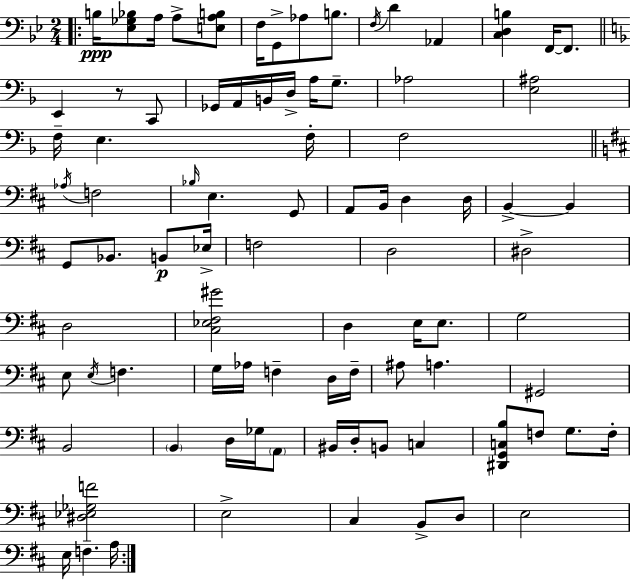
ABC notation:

X:1
T:
M:2/4
L:1/8
K:Gm clef=bass
|: !ppp!=B,/2 [E,_G,_B,] A,/2 !accent!A, [=E,A,=B,] | F,/2 !accent!G,, _A, =B,3/2 | {/F,/2} D2 _A,,2 | [C,D,=B,]2 F,,/2- F,,3/2 ||
K:F clef=bass
E,,2 z C,, | _G,,/2 A,,/2 =B,,/2 !accent!D,/2 A,/2 !tenuto!=G,3/2 | _A,4 | [E,^A,]4 |
!tenuto!F,/2 E,3 .F,/2 | F,4 ||
K:Bm clef=bass
{/_A,/2} =F,4 | {_B,/2} E,3 G,, | A,, B,,/2 D,2 D,/2 | !accent!B,,2- B,,2 |
G,, _B,,3/2 !p!=B,, !accent!_E,/2 | =F,4 | D,4 | !accent!^D,4 |
D,4 | [C,_E,F,^G]4 | D,2 E,/2 E,3/2 | G,4 |
E, {/E,/2} =F,3 | G,/2 _A,/2 !tenuto!=F,2 D,/2 !tenuto!=F,/2 | ^A, =A,3 | ^G,,4 |
B,,4 | B,,2 D,/2 _G,/2 A,, | ^B,,/2 .D,/2 =B,, =C,2 | [^D,,G,,=C,B,] =F, G,3/2 .=F,/2 |
[^D,_E,_G,=F]4 | !accent!E,4 | C,2 !accent!B,, D, | E,4 |
E,/2 !tenuto!=F,3 A,/2 :|